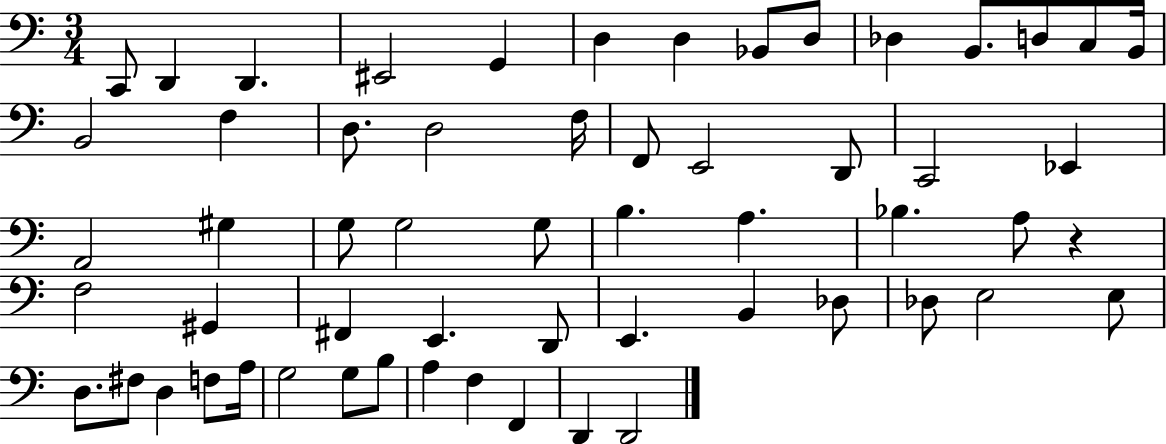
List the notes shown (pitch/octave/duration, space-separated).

C2/e D2/q D2/q. E#2/h G2/q D3/q D3/q Bb2/e D3/e Db3/q B2/e. D3/e C3/e B2/s B2/h F3/q D3/e. D3/h F3/s F2/e E2/h D2/e C2/h Eb2/q A2/h G#3/q G3/e G3/h G3/e B3/q. A3/q. Bb3/q. A3/e R/q F3/h G#2/q F#2/q E2/q. D2/e E2/q. B2/q Db3/e Db3/e E3/h E3/e D3/e. F#3/e D3/q F3/e A3/s G3/h G3/e B3/e A3/q F3/q F2/q D2/q D2/h